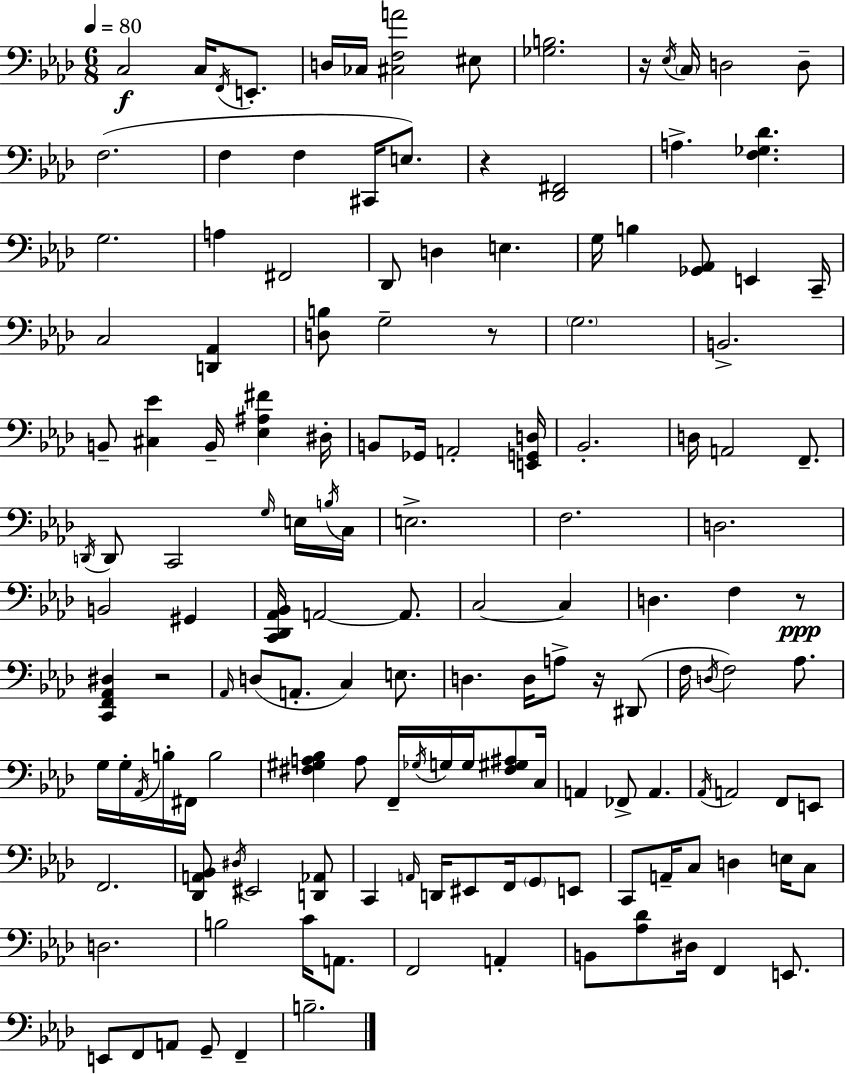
C3/h C3/s {F2/s} E2/e. D3/s Cb3/s [C#3,F3,A4]/h E#3/e [Gb3,B3]/h. R/s {Eb3/s} C3/s D3/h D3/e F3/h. F3/q F3/q C#2/s E3/e. R/q [Db2,F#2]/h A3/q. [F3,Gb3,Db4]/q. G3/h. A3/q F#2/h Db2/e D3/q E3/q. G3/s B3/q [Gb2,Ab2]/e E2/q C2/s C3/h [D2,Ab2]/q [D3,B3]/e G3/h R/e G3/h. B2/h. B2/e [C#3,Eb4]/q B2/s [Eb3,A#3,F#4]/q D#3/s B2/e Gb2/s A2/h [E2,G2,D3]/s Bb2/h. D3/s A2/h F2/e. {D2/s} D2/e C2/h {G3/s} E3/s {B3/s} C3/s E3/h. F3/h. D3/h. B2/h G#2/q [C2,Db2,Ab2,Bb2]/s A2/h A2/e. C3/h C3/q D3/q. F3/q R/e [C2,F2,Ab2,D#3]/q R/h {Ab2/s} D3/e A2/e. C3/q E3/e. D3/q. D3/s A3/e R/s D#2/e F3/s {D3/s} F3/h Ab3/e. G3/s G3/s {Ab2/s} B3/s F#2/s B3/h [F#3,G#3,A3,Bb3]/q A3/e F2/s {Gb3/s} G3/s G3/s [F#3,G#3,A#3]/e C3/s A2/q Fb2/e A2/q. {Ab2/s} A2/h F2/e E2/e F2/h. [Db2,A2,Bb2]/e {D#3/s} E#2/h [D2,Ab2]/e C2/q {A2/s} D2/s E#2/e F2/s G2/e E2/e C2/e A2/s C3/e D3/q E3/s C3/e D3/h. B3/h C4/s A2/e. F2/h A2/q B2/e [Ab3,Db4]/e D#3/s F2/q E2/e. E2/e F2/e A2/e G2/e F2/q B3/h.